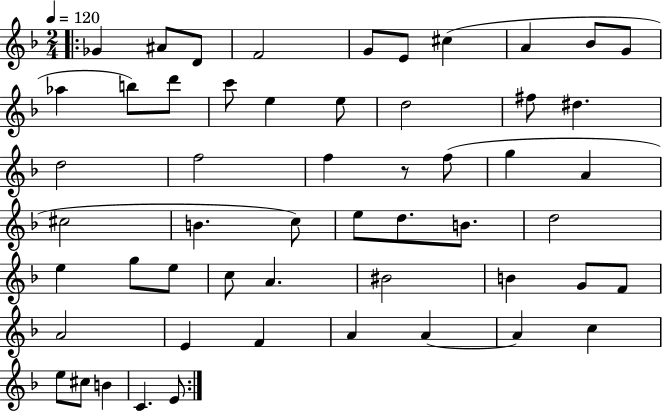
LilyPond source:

{
  \clef treble
  \numericTimeSignature
  \time 2/4
  \key f \major
  \tempo 4 = 120
  \repeat volta 2 { \bar ".|:" ges'4 ais'8 d'8 | f'2 | g'8 e'8 cis''4( | a'4 bes'8 g'8 | \break aes''4 b''8) d'''8 | c'''8 e''4 e''8 | d''2 | fis''8 dis''4. | \break d''2 | f''2 | f''4 r8 f''8( | g''4 a'4 | \break cis''2 | b'4. c''8) | e''8 d''8. b'8. | d''2 | \break e''4 g''8 e''8 | c''8 a'4. | bis'2 | b'4 g'8 f'8 | \break a'2 | e'4 f'4 | a'4 a'4~ | a'4 c''4 | \break e''8 cis''8 b'4 | c'4. e'8 | }
}